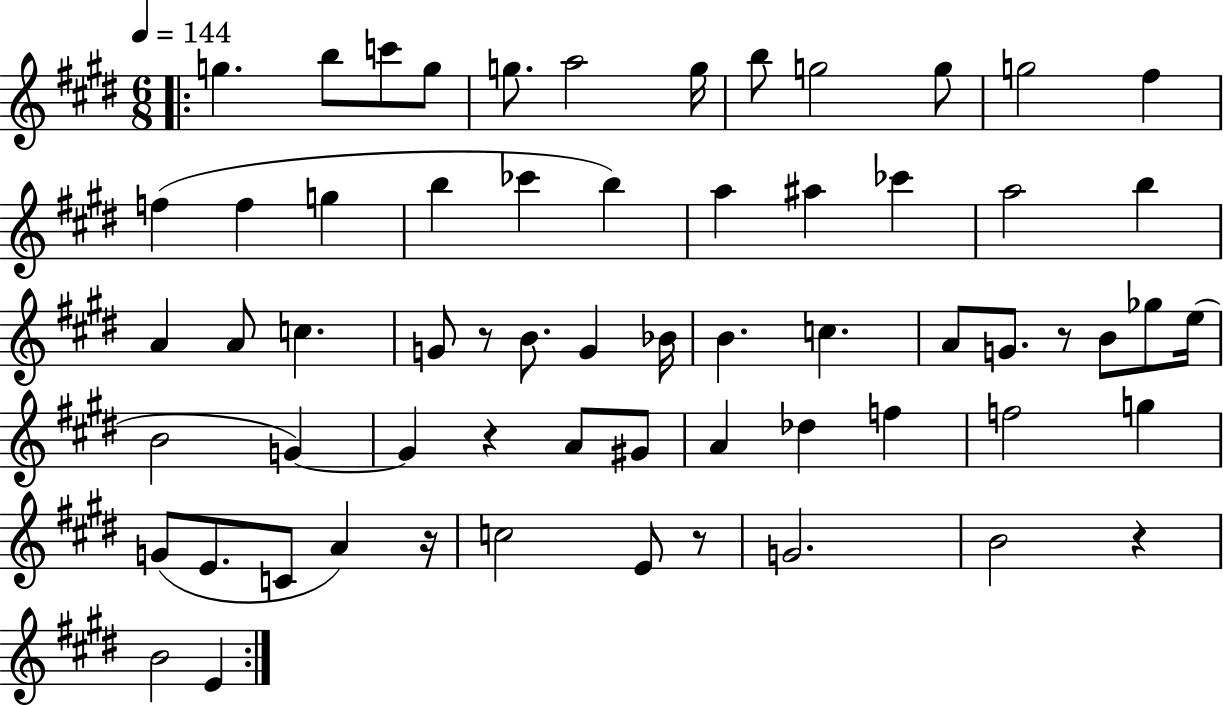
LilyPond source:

{
  \clef treble
  \numericTimeSignature
  \time 6/8
  \key e \major
  \tempo 4 = 144
  \repeat volta 2 { \bar ".|:" g''4. b''8 c'''8 g''8 | g''8. a''2 g''16 | b''8 g''2 g''8 | g''2 fis''4 | \break f''4( f''4 g''4 | b''4 ces'''4 b''4) | a''4 ais''4 ces'''4 | a''2 b''4 | \break a'4 a'8 c''4. | g'8 r8 b'8. g'4 bes'16 | b'4. c''4. | a'8 g'8. r8 b'8 ges''8 e''16( | \break b'2 g'4~) | g'4 r4 a'8 gis'8 | a'4 des''4 f''4 | f''2 g''4 | \break g'8( e'8. c'8 a'4) r16 | c''2 e'8 r8 | g'2. | b'2 r4 | \break b'2 e'4 | }
}